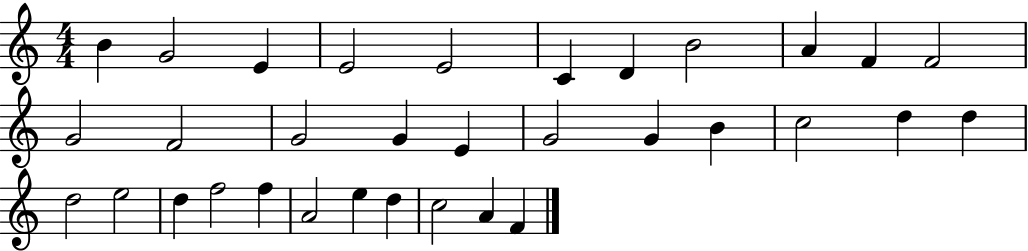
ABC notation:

X:1
T:
M:4/4
L:1/8
K:C
B2 G4 E2 | E4 E4 | C2 D2 B4 | A2 F2 F4 |
G4 F4 | G4 G2 E2 | G4 G2 B2 | c4 d2 d2 |
d4 e4 | d2 f4 f2 | A4 e2 d2 | c4 A2 F2 |]